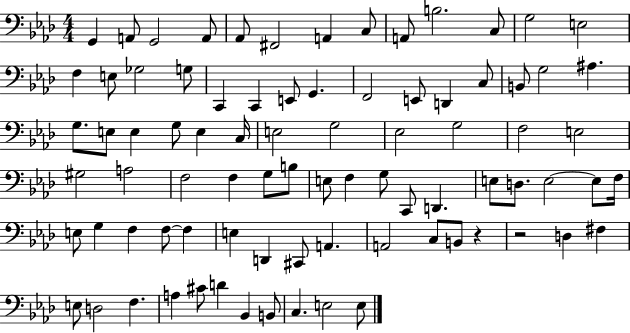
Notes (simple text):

G2/q A2/e G2/h A2/e Ab2/e F#2/h A2/q C3/e A2/e B3/h. C3/e G3/h E3/h F3/q E3/e Gb3/h G3/e C2/q C2/q E2/e G2/q. F2/h E2/e D2/q C3/e B2/e G3/h A#3/q. G3/e. E3/e E3/q G3/e E3/q C3/s E3/h G3/h Eb3/h G3/h F3/h E3/h G#3/h A3/h F3/h F3/q G3/e B3/e E3/e F3/q G3/e C2/e D2/q. E3/e D3/e. E3/h E3/e F3/s E3/e G3/q F3/q F3/e F3/q E3/q D2/q C#2/e A2/q. A2/h C3/e B2/e R/q R/h D3/q F#3/q E3/e D3/h F3/q. A3/q C#4/e D4/q Bb2/q B2/e C3/q. E3/h E3/e